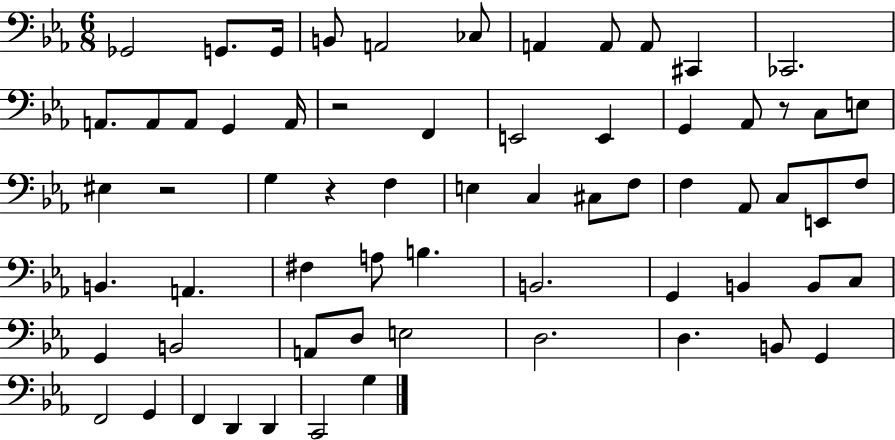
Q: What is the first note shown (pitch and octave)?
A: Gb2